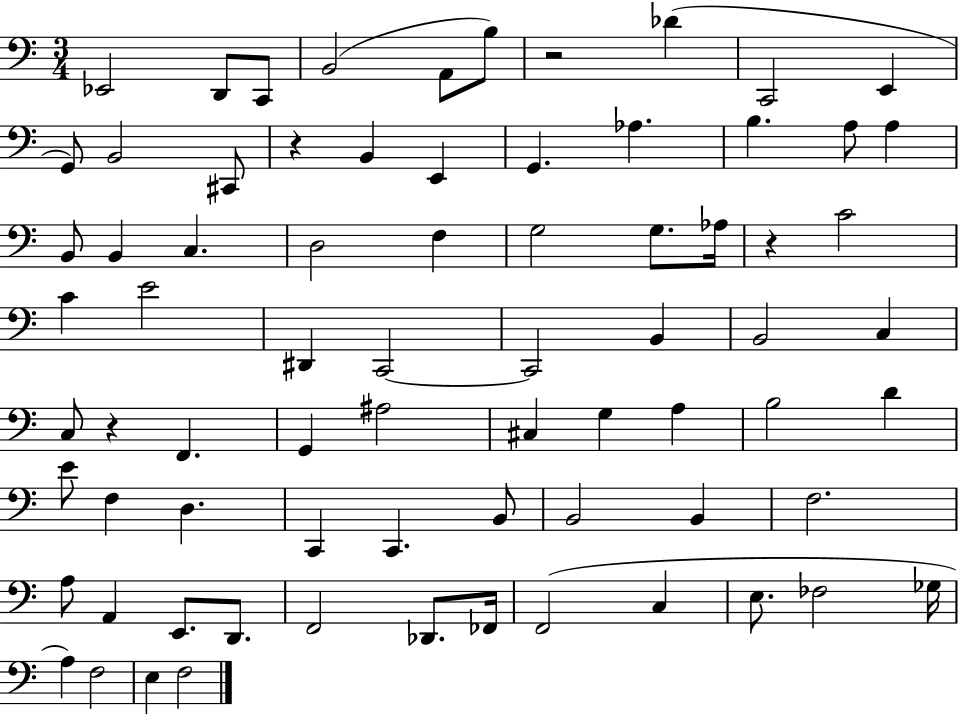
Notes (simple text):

Eb2/h D2/e C2/e B2/h A2/e B3/e R/h Db4/q C2/h E2/q G2/e B2/h C#2/e R/q B2/q E2/q G2/q. Ab3/q. B3/q. A3/e A3/q B2/e B2/q C3/q. D3/h F3/q G3/h G3/e. Ab3/s R/q C4/h C4/q E4/h D#2/q C2/h C2/h B2/q B2/h C3/q C3/e R/q F2/q. G2/q A#3/h C#3/q G3/q A3/q B3/h D4/q E4/e F3/q D3/q. C2/q C2/q. B2/e B2/h B2/q F3/h. A3/e A2/q E2/e. D2/e. F2/h Db2/e. Fb2/s F2/h C3/q E3/e. Fb3/h Gb3/s A3/q F3/h E3/q F3/h